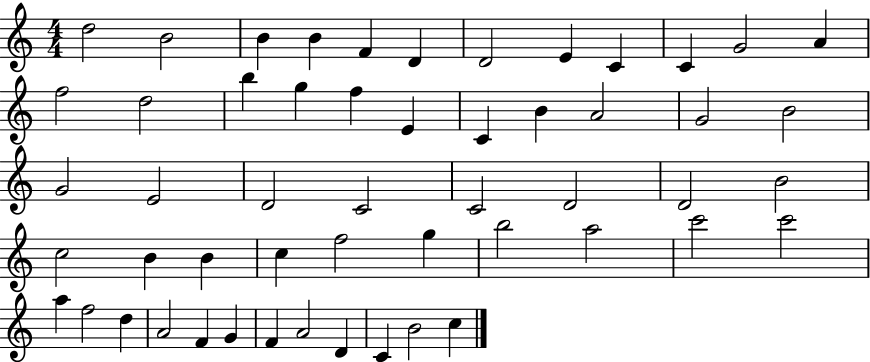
X:1
T:
M:4/4
L:1/8
K:C
d4 B4 | B2 B2 F2 D2 | D4 E2 C2 | C2 G4 A2 |
f4 d4 | b2 g2 f2 E2 | C2 B2 A4 | G4 B4 |
G4 E4 | D4 C4 | C4 D4 | D4 B4 |
c4 B2 B2 | c2 f4 g2 | b4 a4 | c'4 c'4 |
a2 f4 d2 | A4 F2 G2 | F2 A4 D2 | C2 B4 c2 |]